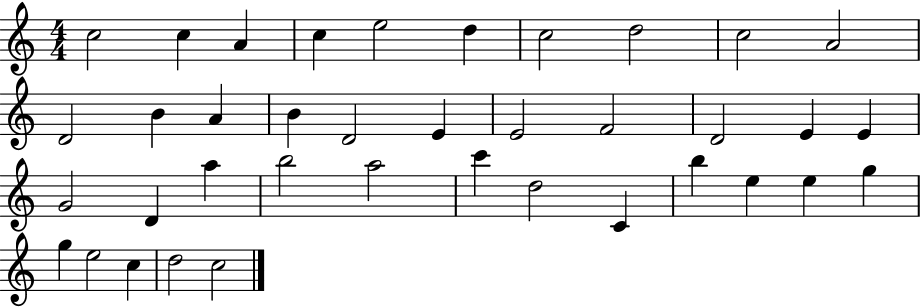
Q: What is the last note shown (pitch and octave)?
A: C5